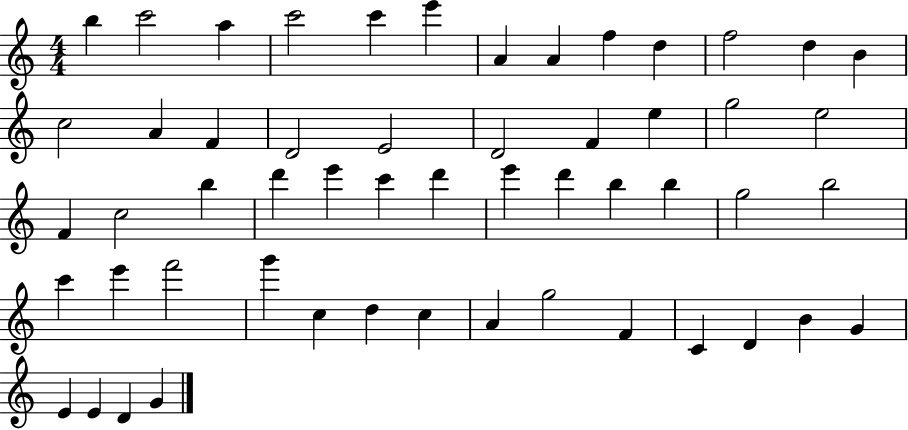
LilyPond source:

{
  \clef treble
  \numericTimeSignature
  \time 4/4
  \key c \major
  b''4 c'''2 a''4 | c'''2 c'''4 e'''4 | a'4 a'4 f''4 d''4 | f''2 d''4 b'4 | \break c''2 a'4 f'4 | d'2 e'2 | d'2 f'4 e''4 | g''2 e''2 | \break f'4 c''2 b''4 | d'''4 e'''4 c'''4 d'''4 | e'''4 d'''4 b''4 b''4 | g''2 b''2 | \break c'''4 e'''4 f'''2 | g'''4 c''4 d''4 c''4 | a'4 g''2 f'4 | c'4 d'4 b'4 g'4 | \break e'4 e'4 d'4 g'4 | \bar "|."
}